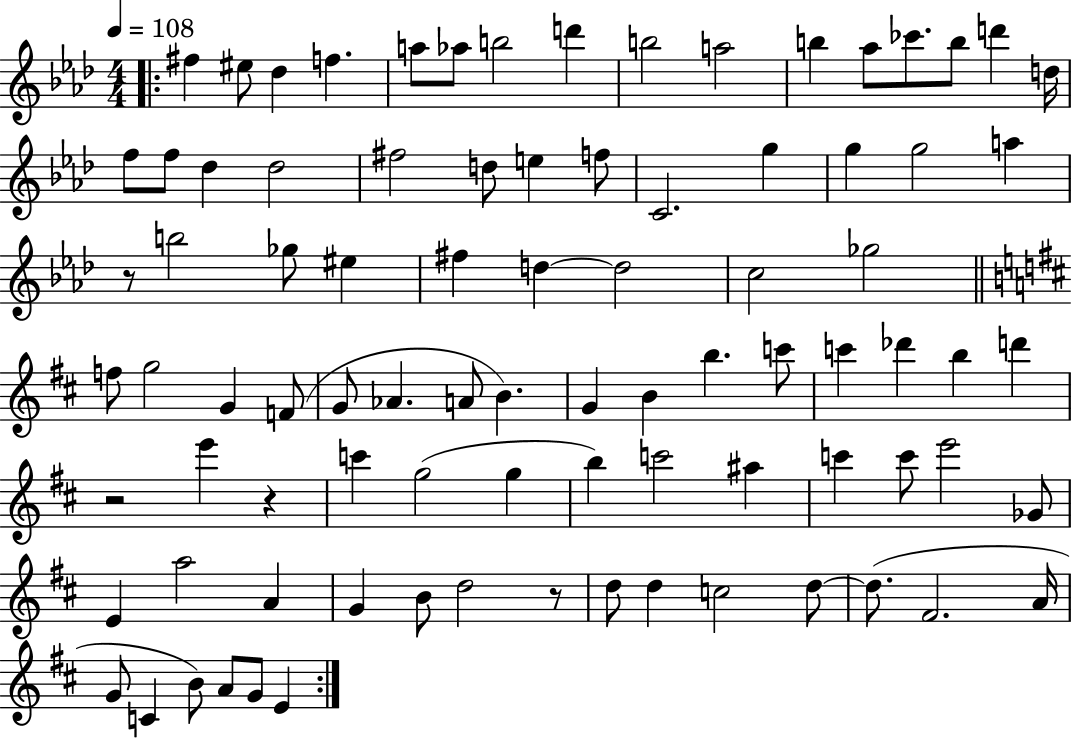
F#5/q E#5/e Db5/q F5/q. A5/e Ab5/e B5/h D6/q B5/h A5/h B5/q Ab5/e Cb6/e. B5/e D6/q D5/s F5/e F5/e Db5/q Db5/h F#5/h D5/e E5/q F5/e C4/h. G5/q G5/q G5/h A5/q R/e B5/h Gb5/e E#5/q F#5/q D5/q D5/h C5/h Gb5/h F5/e G5/h G4/q F4/e G4/e Ab4/q. A4/e B4/q. G4/q B4/q B5/q. C6/e C6/q Db6/q B5/q D6/q R/h E6/q R/q C6/q G5/h G5/q B5/q C6/h A#5/q C6/q C6/e E6/h Gb4/e E4/q A5/h A4/q G4/q B4/e D5/h R/e D5/e D5/q C5/h D5/e D5/e. F#4/h. A4/s G4/e C4/q B4/e A4/e G4/e E4/q